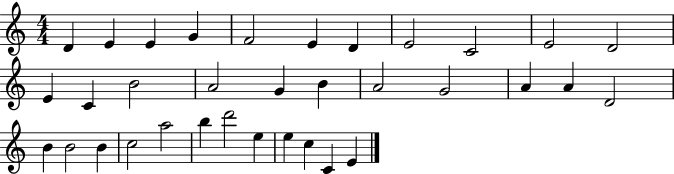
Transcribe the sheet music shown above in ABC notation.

X:1
T:
M:4/4
L:1/8
K:C
D2 E2 E2 G2 | F4 E2 D2 | E4 C4 | E4 D4 |
E2 C2 B4 | A4 G2 B2 | A4 G4 | A2 A2 D4 |
B2 B4 B2 | c4 a4 | b2 d'4 e2 | e2 c2 C2 E2 |]